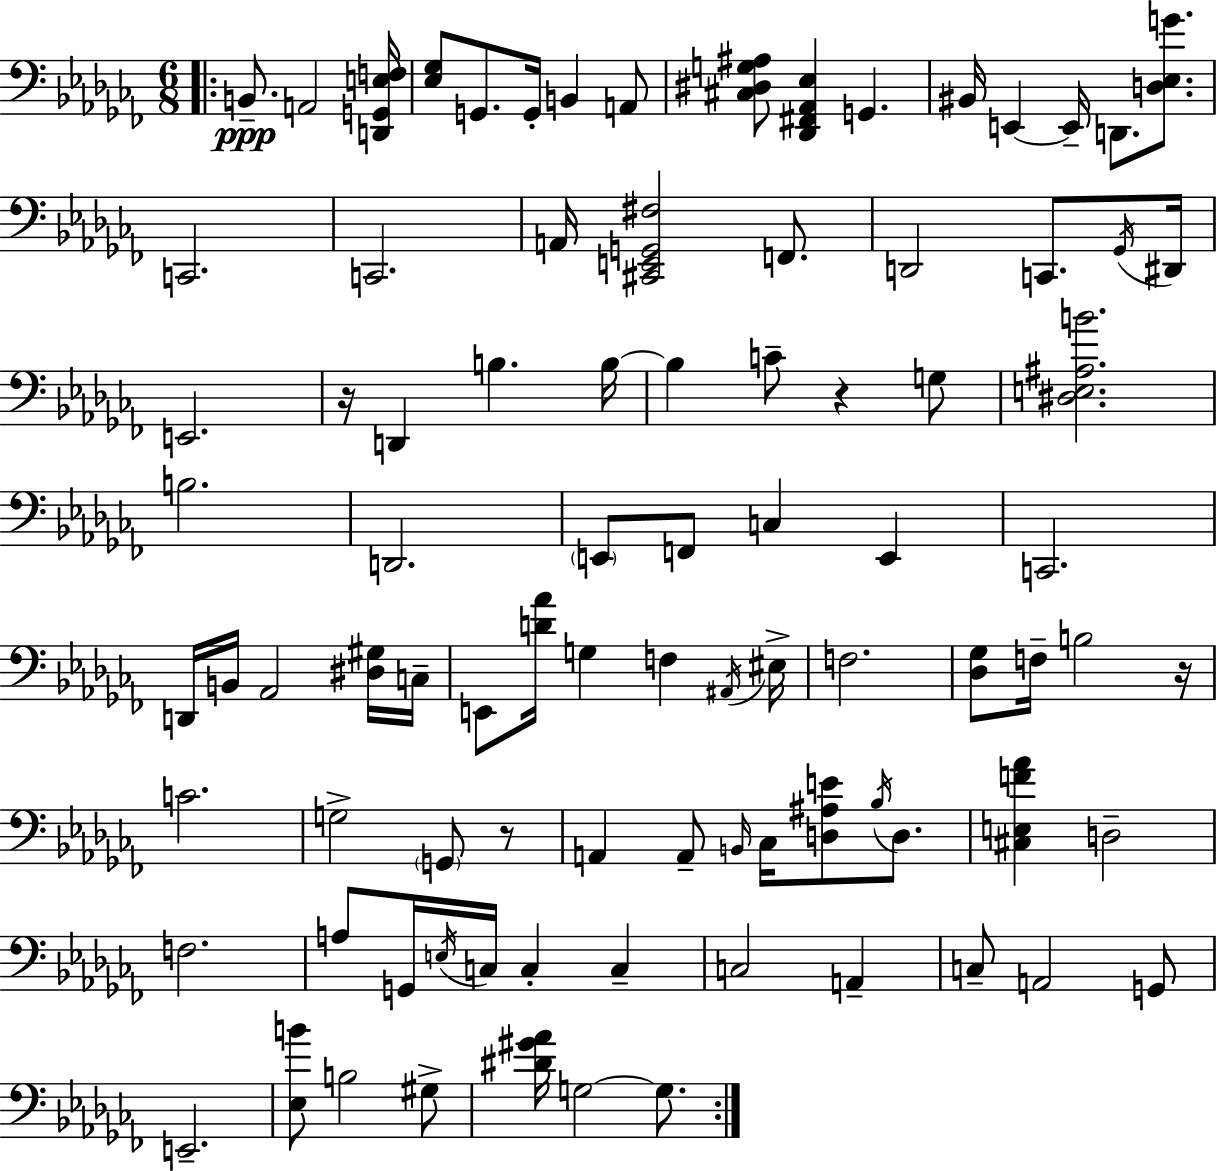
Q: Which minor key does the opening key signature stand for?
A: Ab minor